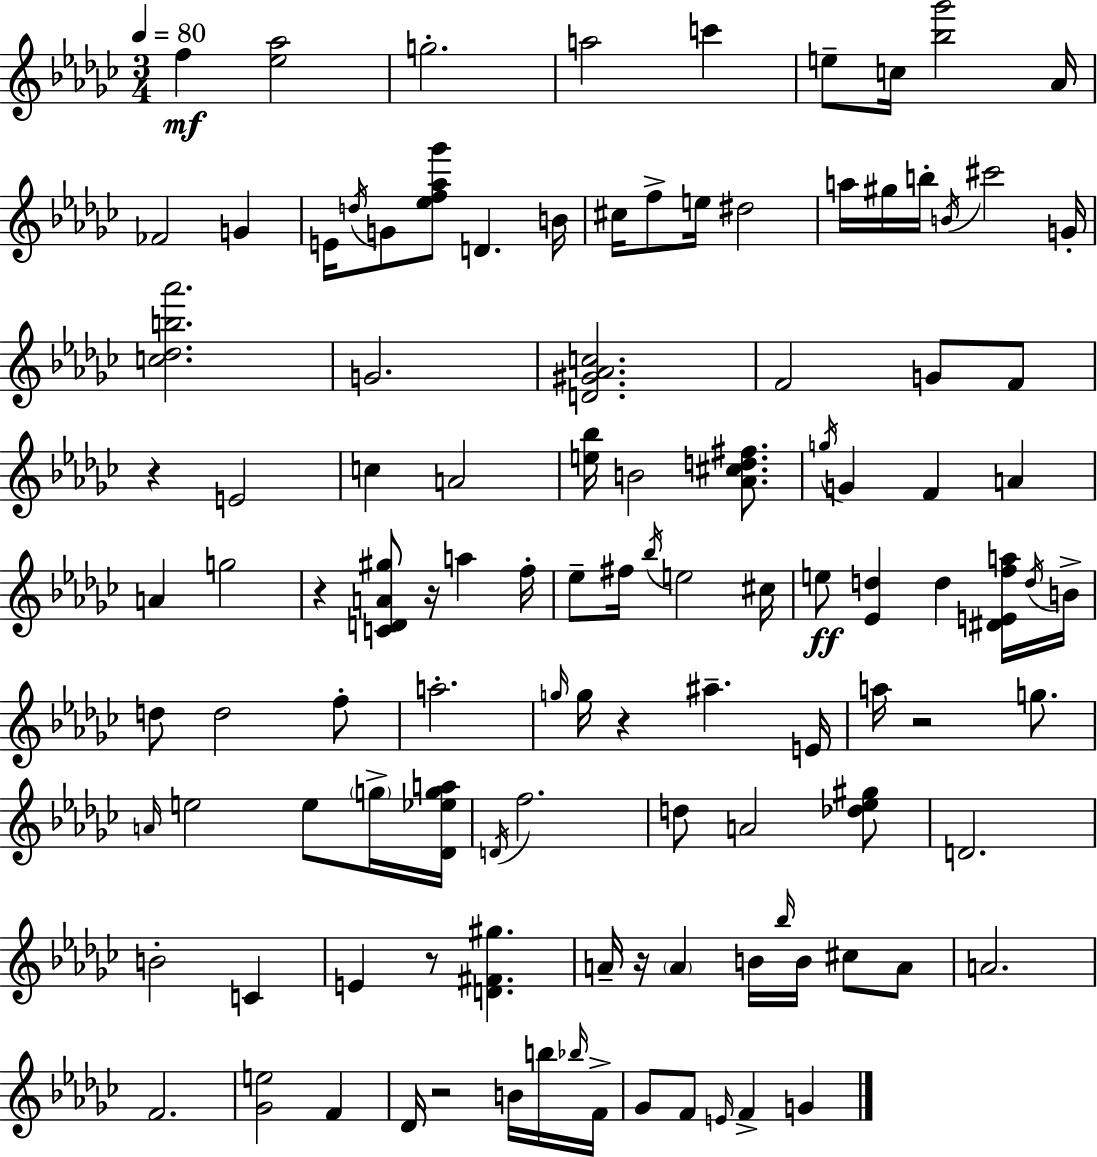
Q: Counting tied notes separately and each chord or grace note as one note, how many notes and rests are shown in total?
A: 113